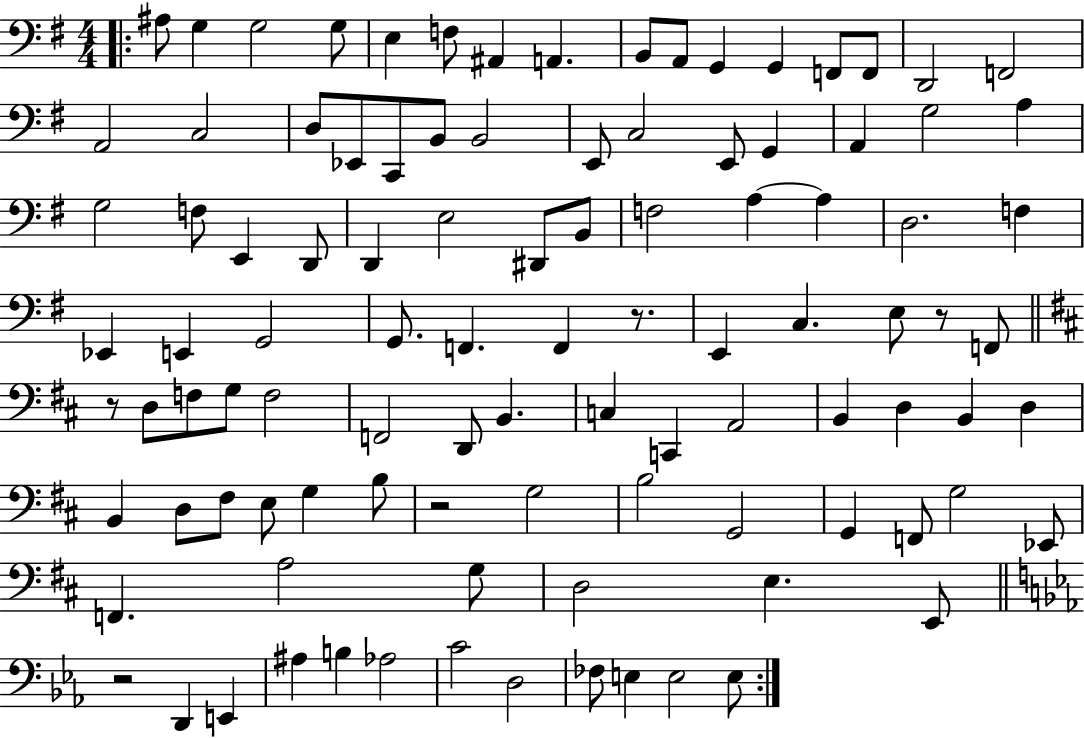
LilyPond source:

{
  \clef bass
  \numericTimeSignature
  \time 4/4
  \key g \major
  \repeat volta 2 { \bar ".|:" ais8 g4 g2 g8 | e4 f8 ais,4 a,4. | b,8 a,8 g,4 g,4 f,8 f,8 | d,2 f,2 | \break a,2 c2 | d8 ees,8 c,8 b,8 b,2 | e,8 c2 e,8 g,4 | a,4 g2 a4 | \break g2 f8 e,4 d,8 | d,4 e2 dis,8 b,8 | f2 a4~ a4 | d2. f4 | \break ees,4 e,4 g,2 | g,8. f,4. f,4 r8. | e,4 c4. e8 r8 f,8 | \bar "||" \break \key b \minor r8 d8 f8 g8 f2 | f,2 d,8 b,4. | c4 c,4 a,2 | b,4 d4 b,4 d4 | \break b,4 d8 fis8 e8 g4 b8 | r2 g2 | b2 g,2 | g,4 f,8 g2 ees,8 | \break f,4. a2 g8 | d2 e4. e,8 | \bar "||" \break \key ees \major r2 d,4 e,4 | ais4 b4 aes2 | c'2 d2 | fes8 e4 e2 e8 | \break }
}